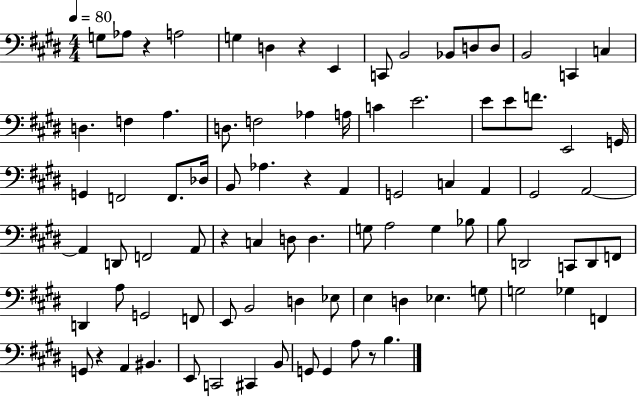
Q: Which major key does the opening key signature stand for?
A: E major